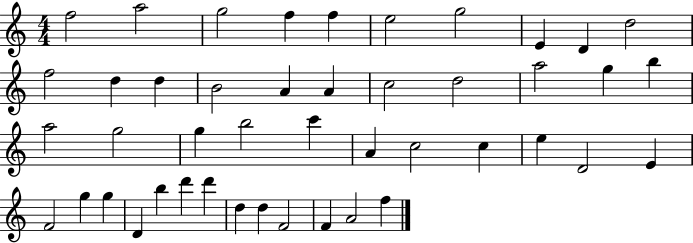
{
  \clef treble
  \numericTimeSignature
  \time 4/4
  \key c \major
  f''2 a''2 | g''2 f''4 f''4 | e''2 g''2 | e'4 d'4 d''2 | \break f''2 d''4 d''4 | b'2 a'4 a'4 | c''2 d''2 | a''2 g''4 b''4 | \break a''2 g''2 | g''4 b''2 c'''4 | a'4 c''2 c''4 | e''4 d'2 e'4 | \break f'2 g''4 g''4 | d'4 b''4 d'''4 d'''4 | d''4 d''4 f'2 | f'4 a'2 f''4 | \break \bar "|."
}